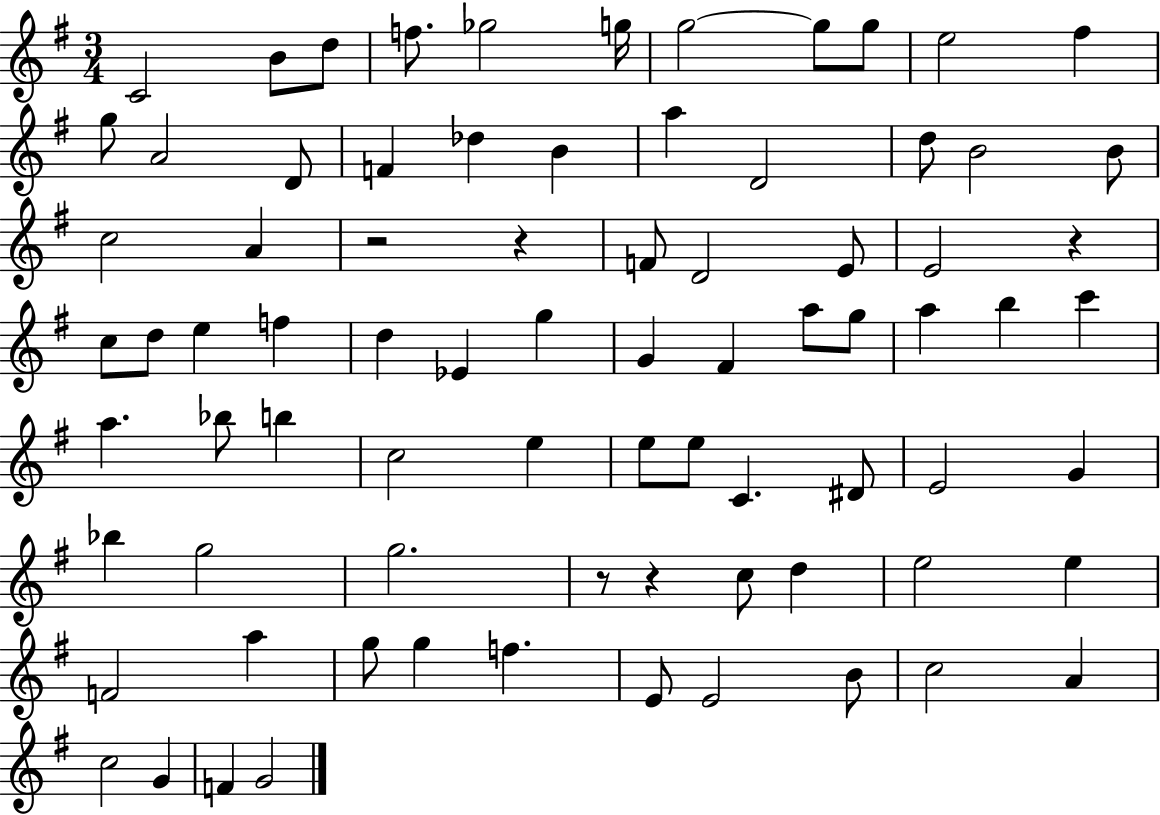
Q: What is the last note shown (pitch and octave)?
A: G4